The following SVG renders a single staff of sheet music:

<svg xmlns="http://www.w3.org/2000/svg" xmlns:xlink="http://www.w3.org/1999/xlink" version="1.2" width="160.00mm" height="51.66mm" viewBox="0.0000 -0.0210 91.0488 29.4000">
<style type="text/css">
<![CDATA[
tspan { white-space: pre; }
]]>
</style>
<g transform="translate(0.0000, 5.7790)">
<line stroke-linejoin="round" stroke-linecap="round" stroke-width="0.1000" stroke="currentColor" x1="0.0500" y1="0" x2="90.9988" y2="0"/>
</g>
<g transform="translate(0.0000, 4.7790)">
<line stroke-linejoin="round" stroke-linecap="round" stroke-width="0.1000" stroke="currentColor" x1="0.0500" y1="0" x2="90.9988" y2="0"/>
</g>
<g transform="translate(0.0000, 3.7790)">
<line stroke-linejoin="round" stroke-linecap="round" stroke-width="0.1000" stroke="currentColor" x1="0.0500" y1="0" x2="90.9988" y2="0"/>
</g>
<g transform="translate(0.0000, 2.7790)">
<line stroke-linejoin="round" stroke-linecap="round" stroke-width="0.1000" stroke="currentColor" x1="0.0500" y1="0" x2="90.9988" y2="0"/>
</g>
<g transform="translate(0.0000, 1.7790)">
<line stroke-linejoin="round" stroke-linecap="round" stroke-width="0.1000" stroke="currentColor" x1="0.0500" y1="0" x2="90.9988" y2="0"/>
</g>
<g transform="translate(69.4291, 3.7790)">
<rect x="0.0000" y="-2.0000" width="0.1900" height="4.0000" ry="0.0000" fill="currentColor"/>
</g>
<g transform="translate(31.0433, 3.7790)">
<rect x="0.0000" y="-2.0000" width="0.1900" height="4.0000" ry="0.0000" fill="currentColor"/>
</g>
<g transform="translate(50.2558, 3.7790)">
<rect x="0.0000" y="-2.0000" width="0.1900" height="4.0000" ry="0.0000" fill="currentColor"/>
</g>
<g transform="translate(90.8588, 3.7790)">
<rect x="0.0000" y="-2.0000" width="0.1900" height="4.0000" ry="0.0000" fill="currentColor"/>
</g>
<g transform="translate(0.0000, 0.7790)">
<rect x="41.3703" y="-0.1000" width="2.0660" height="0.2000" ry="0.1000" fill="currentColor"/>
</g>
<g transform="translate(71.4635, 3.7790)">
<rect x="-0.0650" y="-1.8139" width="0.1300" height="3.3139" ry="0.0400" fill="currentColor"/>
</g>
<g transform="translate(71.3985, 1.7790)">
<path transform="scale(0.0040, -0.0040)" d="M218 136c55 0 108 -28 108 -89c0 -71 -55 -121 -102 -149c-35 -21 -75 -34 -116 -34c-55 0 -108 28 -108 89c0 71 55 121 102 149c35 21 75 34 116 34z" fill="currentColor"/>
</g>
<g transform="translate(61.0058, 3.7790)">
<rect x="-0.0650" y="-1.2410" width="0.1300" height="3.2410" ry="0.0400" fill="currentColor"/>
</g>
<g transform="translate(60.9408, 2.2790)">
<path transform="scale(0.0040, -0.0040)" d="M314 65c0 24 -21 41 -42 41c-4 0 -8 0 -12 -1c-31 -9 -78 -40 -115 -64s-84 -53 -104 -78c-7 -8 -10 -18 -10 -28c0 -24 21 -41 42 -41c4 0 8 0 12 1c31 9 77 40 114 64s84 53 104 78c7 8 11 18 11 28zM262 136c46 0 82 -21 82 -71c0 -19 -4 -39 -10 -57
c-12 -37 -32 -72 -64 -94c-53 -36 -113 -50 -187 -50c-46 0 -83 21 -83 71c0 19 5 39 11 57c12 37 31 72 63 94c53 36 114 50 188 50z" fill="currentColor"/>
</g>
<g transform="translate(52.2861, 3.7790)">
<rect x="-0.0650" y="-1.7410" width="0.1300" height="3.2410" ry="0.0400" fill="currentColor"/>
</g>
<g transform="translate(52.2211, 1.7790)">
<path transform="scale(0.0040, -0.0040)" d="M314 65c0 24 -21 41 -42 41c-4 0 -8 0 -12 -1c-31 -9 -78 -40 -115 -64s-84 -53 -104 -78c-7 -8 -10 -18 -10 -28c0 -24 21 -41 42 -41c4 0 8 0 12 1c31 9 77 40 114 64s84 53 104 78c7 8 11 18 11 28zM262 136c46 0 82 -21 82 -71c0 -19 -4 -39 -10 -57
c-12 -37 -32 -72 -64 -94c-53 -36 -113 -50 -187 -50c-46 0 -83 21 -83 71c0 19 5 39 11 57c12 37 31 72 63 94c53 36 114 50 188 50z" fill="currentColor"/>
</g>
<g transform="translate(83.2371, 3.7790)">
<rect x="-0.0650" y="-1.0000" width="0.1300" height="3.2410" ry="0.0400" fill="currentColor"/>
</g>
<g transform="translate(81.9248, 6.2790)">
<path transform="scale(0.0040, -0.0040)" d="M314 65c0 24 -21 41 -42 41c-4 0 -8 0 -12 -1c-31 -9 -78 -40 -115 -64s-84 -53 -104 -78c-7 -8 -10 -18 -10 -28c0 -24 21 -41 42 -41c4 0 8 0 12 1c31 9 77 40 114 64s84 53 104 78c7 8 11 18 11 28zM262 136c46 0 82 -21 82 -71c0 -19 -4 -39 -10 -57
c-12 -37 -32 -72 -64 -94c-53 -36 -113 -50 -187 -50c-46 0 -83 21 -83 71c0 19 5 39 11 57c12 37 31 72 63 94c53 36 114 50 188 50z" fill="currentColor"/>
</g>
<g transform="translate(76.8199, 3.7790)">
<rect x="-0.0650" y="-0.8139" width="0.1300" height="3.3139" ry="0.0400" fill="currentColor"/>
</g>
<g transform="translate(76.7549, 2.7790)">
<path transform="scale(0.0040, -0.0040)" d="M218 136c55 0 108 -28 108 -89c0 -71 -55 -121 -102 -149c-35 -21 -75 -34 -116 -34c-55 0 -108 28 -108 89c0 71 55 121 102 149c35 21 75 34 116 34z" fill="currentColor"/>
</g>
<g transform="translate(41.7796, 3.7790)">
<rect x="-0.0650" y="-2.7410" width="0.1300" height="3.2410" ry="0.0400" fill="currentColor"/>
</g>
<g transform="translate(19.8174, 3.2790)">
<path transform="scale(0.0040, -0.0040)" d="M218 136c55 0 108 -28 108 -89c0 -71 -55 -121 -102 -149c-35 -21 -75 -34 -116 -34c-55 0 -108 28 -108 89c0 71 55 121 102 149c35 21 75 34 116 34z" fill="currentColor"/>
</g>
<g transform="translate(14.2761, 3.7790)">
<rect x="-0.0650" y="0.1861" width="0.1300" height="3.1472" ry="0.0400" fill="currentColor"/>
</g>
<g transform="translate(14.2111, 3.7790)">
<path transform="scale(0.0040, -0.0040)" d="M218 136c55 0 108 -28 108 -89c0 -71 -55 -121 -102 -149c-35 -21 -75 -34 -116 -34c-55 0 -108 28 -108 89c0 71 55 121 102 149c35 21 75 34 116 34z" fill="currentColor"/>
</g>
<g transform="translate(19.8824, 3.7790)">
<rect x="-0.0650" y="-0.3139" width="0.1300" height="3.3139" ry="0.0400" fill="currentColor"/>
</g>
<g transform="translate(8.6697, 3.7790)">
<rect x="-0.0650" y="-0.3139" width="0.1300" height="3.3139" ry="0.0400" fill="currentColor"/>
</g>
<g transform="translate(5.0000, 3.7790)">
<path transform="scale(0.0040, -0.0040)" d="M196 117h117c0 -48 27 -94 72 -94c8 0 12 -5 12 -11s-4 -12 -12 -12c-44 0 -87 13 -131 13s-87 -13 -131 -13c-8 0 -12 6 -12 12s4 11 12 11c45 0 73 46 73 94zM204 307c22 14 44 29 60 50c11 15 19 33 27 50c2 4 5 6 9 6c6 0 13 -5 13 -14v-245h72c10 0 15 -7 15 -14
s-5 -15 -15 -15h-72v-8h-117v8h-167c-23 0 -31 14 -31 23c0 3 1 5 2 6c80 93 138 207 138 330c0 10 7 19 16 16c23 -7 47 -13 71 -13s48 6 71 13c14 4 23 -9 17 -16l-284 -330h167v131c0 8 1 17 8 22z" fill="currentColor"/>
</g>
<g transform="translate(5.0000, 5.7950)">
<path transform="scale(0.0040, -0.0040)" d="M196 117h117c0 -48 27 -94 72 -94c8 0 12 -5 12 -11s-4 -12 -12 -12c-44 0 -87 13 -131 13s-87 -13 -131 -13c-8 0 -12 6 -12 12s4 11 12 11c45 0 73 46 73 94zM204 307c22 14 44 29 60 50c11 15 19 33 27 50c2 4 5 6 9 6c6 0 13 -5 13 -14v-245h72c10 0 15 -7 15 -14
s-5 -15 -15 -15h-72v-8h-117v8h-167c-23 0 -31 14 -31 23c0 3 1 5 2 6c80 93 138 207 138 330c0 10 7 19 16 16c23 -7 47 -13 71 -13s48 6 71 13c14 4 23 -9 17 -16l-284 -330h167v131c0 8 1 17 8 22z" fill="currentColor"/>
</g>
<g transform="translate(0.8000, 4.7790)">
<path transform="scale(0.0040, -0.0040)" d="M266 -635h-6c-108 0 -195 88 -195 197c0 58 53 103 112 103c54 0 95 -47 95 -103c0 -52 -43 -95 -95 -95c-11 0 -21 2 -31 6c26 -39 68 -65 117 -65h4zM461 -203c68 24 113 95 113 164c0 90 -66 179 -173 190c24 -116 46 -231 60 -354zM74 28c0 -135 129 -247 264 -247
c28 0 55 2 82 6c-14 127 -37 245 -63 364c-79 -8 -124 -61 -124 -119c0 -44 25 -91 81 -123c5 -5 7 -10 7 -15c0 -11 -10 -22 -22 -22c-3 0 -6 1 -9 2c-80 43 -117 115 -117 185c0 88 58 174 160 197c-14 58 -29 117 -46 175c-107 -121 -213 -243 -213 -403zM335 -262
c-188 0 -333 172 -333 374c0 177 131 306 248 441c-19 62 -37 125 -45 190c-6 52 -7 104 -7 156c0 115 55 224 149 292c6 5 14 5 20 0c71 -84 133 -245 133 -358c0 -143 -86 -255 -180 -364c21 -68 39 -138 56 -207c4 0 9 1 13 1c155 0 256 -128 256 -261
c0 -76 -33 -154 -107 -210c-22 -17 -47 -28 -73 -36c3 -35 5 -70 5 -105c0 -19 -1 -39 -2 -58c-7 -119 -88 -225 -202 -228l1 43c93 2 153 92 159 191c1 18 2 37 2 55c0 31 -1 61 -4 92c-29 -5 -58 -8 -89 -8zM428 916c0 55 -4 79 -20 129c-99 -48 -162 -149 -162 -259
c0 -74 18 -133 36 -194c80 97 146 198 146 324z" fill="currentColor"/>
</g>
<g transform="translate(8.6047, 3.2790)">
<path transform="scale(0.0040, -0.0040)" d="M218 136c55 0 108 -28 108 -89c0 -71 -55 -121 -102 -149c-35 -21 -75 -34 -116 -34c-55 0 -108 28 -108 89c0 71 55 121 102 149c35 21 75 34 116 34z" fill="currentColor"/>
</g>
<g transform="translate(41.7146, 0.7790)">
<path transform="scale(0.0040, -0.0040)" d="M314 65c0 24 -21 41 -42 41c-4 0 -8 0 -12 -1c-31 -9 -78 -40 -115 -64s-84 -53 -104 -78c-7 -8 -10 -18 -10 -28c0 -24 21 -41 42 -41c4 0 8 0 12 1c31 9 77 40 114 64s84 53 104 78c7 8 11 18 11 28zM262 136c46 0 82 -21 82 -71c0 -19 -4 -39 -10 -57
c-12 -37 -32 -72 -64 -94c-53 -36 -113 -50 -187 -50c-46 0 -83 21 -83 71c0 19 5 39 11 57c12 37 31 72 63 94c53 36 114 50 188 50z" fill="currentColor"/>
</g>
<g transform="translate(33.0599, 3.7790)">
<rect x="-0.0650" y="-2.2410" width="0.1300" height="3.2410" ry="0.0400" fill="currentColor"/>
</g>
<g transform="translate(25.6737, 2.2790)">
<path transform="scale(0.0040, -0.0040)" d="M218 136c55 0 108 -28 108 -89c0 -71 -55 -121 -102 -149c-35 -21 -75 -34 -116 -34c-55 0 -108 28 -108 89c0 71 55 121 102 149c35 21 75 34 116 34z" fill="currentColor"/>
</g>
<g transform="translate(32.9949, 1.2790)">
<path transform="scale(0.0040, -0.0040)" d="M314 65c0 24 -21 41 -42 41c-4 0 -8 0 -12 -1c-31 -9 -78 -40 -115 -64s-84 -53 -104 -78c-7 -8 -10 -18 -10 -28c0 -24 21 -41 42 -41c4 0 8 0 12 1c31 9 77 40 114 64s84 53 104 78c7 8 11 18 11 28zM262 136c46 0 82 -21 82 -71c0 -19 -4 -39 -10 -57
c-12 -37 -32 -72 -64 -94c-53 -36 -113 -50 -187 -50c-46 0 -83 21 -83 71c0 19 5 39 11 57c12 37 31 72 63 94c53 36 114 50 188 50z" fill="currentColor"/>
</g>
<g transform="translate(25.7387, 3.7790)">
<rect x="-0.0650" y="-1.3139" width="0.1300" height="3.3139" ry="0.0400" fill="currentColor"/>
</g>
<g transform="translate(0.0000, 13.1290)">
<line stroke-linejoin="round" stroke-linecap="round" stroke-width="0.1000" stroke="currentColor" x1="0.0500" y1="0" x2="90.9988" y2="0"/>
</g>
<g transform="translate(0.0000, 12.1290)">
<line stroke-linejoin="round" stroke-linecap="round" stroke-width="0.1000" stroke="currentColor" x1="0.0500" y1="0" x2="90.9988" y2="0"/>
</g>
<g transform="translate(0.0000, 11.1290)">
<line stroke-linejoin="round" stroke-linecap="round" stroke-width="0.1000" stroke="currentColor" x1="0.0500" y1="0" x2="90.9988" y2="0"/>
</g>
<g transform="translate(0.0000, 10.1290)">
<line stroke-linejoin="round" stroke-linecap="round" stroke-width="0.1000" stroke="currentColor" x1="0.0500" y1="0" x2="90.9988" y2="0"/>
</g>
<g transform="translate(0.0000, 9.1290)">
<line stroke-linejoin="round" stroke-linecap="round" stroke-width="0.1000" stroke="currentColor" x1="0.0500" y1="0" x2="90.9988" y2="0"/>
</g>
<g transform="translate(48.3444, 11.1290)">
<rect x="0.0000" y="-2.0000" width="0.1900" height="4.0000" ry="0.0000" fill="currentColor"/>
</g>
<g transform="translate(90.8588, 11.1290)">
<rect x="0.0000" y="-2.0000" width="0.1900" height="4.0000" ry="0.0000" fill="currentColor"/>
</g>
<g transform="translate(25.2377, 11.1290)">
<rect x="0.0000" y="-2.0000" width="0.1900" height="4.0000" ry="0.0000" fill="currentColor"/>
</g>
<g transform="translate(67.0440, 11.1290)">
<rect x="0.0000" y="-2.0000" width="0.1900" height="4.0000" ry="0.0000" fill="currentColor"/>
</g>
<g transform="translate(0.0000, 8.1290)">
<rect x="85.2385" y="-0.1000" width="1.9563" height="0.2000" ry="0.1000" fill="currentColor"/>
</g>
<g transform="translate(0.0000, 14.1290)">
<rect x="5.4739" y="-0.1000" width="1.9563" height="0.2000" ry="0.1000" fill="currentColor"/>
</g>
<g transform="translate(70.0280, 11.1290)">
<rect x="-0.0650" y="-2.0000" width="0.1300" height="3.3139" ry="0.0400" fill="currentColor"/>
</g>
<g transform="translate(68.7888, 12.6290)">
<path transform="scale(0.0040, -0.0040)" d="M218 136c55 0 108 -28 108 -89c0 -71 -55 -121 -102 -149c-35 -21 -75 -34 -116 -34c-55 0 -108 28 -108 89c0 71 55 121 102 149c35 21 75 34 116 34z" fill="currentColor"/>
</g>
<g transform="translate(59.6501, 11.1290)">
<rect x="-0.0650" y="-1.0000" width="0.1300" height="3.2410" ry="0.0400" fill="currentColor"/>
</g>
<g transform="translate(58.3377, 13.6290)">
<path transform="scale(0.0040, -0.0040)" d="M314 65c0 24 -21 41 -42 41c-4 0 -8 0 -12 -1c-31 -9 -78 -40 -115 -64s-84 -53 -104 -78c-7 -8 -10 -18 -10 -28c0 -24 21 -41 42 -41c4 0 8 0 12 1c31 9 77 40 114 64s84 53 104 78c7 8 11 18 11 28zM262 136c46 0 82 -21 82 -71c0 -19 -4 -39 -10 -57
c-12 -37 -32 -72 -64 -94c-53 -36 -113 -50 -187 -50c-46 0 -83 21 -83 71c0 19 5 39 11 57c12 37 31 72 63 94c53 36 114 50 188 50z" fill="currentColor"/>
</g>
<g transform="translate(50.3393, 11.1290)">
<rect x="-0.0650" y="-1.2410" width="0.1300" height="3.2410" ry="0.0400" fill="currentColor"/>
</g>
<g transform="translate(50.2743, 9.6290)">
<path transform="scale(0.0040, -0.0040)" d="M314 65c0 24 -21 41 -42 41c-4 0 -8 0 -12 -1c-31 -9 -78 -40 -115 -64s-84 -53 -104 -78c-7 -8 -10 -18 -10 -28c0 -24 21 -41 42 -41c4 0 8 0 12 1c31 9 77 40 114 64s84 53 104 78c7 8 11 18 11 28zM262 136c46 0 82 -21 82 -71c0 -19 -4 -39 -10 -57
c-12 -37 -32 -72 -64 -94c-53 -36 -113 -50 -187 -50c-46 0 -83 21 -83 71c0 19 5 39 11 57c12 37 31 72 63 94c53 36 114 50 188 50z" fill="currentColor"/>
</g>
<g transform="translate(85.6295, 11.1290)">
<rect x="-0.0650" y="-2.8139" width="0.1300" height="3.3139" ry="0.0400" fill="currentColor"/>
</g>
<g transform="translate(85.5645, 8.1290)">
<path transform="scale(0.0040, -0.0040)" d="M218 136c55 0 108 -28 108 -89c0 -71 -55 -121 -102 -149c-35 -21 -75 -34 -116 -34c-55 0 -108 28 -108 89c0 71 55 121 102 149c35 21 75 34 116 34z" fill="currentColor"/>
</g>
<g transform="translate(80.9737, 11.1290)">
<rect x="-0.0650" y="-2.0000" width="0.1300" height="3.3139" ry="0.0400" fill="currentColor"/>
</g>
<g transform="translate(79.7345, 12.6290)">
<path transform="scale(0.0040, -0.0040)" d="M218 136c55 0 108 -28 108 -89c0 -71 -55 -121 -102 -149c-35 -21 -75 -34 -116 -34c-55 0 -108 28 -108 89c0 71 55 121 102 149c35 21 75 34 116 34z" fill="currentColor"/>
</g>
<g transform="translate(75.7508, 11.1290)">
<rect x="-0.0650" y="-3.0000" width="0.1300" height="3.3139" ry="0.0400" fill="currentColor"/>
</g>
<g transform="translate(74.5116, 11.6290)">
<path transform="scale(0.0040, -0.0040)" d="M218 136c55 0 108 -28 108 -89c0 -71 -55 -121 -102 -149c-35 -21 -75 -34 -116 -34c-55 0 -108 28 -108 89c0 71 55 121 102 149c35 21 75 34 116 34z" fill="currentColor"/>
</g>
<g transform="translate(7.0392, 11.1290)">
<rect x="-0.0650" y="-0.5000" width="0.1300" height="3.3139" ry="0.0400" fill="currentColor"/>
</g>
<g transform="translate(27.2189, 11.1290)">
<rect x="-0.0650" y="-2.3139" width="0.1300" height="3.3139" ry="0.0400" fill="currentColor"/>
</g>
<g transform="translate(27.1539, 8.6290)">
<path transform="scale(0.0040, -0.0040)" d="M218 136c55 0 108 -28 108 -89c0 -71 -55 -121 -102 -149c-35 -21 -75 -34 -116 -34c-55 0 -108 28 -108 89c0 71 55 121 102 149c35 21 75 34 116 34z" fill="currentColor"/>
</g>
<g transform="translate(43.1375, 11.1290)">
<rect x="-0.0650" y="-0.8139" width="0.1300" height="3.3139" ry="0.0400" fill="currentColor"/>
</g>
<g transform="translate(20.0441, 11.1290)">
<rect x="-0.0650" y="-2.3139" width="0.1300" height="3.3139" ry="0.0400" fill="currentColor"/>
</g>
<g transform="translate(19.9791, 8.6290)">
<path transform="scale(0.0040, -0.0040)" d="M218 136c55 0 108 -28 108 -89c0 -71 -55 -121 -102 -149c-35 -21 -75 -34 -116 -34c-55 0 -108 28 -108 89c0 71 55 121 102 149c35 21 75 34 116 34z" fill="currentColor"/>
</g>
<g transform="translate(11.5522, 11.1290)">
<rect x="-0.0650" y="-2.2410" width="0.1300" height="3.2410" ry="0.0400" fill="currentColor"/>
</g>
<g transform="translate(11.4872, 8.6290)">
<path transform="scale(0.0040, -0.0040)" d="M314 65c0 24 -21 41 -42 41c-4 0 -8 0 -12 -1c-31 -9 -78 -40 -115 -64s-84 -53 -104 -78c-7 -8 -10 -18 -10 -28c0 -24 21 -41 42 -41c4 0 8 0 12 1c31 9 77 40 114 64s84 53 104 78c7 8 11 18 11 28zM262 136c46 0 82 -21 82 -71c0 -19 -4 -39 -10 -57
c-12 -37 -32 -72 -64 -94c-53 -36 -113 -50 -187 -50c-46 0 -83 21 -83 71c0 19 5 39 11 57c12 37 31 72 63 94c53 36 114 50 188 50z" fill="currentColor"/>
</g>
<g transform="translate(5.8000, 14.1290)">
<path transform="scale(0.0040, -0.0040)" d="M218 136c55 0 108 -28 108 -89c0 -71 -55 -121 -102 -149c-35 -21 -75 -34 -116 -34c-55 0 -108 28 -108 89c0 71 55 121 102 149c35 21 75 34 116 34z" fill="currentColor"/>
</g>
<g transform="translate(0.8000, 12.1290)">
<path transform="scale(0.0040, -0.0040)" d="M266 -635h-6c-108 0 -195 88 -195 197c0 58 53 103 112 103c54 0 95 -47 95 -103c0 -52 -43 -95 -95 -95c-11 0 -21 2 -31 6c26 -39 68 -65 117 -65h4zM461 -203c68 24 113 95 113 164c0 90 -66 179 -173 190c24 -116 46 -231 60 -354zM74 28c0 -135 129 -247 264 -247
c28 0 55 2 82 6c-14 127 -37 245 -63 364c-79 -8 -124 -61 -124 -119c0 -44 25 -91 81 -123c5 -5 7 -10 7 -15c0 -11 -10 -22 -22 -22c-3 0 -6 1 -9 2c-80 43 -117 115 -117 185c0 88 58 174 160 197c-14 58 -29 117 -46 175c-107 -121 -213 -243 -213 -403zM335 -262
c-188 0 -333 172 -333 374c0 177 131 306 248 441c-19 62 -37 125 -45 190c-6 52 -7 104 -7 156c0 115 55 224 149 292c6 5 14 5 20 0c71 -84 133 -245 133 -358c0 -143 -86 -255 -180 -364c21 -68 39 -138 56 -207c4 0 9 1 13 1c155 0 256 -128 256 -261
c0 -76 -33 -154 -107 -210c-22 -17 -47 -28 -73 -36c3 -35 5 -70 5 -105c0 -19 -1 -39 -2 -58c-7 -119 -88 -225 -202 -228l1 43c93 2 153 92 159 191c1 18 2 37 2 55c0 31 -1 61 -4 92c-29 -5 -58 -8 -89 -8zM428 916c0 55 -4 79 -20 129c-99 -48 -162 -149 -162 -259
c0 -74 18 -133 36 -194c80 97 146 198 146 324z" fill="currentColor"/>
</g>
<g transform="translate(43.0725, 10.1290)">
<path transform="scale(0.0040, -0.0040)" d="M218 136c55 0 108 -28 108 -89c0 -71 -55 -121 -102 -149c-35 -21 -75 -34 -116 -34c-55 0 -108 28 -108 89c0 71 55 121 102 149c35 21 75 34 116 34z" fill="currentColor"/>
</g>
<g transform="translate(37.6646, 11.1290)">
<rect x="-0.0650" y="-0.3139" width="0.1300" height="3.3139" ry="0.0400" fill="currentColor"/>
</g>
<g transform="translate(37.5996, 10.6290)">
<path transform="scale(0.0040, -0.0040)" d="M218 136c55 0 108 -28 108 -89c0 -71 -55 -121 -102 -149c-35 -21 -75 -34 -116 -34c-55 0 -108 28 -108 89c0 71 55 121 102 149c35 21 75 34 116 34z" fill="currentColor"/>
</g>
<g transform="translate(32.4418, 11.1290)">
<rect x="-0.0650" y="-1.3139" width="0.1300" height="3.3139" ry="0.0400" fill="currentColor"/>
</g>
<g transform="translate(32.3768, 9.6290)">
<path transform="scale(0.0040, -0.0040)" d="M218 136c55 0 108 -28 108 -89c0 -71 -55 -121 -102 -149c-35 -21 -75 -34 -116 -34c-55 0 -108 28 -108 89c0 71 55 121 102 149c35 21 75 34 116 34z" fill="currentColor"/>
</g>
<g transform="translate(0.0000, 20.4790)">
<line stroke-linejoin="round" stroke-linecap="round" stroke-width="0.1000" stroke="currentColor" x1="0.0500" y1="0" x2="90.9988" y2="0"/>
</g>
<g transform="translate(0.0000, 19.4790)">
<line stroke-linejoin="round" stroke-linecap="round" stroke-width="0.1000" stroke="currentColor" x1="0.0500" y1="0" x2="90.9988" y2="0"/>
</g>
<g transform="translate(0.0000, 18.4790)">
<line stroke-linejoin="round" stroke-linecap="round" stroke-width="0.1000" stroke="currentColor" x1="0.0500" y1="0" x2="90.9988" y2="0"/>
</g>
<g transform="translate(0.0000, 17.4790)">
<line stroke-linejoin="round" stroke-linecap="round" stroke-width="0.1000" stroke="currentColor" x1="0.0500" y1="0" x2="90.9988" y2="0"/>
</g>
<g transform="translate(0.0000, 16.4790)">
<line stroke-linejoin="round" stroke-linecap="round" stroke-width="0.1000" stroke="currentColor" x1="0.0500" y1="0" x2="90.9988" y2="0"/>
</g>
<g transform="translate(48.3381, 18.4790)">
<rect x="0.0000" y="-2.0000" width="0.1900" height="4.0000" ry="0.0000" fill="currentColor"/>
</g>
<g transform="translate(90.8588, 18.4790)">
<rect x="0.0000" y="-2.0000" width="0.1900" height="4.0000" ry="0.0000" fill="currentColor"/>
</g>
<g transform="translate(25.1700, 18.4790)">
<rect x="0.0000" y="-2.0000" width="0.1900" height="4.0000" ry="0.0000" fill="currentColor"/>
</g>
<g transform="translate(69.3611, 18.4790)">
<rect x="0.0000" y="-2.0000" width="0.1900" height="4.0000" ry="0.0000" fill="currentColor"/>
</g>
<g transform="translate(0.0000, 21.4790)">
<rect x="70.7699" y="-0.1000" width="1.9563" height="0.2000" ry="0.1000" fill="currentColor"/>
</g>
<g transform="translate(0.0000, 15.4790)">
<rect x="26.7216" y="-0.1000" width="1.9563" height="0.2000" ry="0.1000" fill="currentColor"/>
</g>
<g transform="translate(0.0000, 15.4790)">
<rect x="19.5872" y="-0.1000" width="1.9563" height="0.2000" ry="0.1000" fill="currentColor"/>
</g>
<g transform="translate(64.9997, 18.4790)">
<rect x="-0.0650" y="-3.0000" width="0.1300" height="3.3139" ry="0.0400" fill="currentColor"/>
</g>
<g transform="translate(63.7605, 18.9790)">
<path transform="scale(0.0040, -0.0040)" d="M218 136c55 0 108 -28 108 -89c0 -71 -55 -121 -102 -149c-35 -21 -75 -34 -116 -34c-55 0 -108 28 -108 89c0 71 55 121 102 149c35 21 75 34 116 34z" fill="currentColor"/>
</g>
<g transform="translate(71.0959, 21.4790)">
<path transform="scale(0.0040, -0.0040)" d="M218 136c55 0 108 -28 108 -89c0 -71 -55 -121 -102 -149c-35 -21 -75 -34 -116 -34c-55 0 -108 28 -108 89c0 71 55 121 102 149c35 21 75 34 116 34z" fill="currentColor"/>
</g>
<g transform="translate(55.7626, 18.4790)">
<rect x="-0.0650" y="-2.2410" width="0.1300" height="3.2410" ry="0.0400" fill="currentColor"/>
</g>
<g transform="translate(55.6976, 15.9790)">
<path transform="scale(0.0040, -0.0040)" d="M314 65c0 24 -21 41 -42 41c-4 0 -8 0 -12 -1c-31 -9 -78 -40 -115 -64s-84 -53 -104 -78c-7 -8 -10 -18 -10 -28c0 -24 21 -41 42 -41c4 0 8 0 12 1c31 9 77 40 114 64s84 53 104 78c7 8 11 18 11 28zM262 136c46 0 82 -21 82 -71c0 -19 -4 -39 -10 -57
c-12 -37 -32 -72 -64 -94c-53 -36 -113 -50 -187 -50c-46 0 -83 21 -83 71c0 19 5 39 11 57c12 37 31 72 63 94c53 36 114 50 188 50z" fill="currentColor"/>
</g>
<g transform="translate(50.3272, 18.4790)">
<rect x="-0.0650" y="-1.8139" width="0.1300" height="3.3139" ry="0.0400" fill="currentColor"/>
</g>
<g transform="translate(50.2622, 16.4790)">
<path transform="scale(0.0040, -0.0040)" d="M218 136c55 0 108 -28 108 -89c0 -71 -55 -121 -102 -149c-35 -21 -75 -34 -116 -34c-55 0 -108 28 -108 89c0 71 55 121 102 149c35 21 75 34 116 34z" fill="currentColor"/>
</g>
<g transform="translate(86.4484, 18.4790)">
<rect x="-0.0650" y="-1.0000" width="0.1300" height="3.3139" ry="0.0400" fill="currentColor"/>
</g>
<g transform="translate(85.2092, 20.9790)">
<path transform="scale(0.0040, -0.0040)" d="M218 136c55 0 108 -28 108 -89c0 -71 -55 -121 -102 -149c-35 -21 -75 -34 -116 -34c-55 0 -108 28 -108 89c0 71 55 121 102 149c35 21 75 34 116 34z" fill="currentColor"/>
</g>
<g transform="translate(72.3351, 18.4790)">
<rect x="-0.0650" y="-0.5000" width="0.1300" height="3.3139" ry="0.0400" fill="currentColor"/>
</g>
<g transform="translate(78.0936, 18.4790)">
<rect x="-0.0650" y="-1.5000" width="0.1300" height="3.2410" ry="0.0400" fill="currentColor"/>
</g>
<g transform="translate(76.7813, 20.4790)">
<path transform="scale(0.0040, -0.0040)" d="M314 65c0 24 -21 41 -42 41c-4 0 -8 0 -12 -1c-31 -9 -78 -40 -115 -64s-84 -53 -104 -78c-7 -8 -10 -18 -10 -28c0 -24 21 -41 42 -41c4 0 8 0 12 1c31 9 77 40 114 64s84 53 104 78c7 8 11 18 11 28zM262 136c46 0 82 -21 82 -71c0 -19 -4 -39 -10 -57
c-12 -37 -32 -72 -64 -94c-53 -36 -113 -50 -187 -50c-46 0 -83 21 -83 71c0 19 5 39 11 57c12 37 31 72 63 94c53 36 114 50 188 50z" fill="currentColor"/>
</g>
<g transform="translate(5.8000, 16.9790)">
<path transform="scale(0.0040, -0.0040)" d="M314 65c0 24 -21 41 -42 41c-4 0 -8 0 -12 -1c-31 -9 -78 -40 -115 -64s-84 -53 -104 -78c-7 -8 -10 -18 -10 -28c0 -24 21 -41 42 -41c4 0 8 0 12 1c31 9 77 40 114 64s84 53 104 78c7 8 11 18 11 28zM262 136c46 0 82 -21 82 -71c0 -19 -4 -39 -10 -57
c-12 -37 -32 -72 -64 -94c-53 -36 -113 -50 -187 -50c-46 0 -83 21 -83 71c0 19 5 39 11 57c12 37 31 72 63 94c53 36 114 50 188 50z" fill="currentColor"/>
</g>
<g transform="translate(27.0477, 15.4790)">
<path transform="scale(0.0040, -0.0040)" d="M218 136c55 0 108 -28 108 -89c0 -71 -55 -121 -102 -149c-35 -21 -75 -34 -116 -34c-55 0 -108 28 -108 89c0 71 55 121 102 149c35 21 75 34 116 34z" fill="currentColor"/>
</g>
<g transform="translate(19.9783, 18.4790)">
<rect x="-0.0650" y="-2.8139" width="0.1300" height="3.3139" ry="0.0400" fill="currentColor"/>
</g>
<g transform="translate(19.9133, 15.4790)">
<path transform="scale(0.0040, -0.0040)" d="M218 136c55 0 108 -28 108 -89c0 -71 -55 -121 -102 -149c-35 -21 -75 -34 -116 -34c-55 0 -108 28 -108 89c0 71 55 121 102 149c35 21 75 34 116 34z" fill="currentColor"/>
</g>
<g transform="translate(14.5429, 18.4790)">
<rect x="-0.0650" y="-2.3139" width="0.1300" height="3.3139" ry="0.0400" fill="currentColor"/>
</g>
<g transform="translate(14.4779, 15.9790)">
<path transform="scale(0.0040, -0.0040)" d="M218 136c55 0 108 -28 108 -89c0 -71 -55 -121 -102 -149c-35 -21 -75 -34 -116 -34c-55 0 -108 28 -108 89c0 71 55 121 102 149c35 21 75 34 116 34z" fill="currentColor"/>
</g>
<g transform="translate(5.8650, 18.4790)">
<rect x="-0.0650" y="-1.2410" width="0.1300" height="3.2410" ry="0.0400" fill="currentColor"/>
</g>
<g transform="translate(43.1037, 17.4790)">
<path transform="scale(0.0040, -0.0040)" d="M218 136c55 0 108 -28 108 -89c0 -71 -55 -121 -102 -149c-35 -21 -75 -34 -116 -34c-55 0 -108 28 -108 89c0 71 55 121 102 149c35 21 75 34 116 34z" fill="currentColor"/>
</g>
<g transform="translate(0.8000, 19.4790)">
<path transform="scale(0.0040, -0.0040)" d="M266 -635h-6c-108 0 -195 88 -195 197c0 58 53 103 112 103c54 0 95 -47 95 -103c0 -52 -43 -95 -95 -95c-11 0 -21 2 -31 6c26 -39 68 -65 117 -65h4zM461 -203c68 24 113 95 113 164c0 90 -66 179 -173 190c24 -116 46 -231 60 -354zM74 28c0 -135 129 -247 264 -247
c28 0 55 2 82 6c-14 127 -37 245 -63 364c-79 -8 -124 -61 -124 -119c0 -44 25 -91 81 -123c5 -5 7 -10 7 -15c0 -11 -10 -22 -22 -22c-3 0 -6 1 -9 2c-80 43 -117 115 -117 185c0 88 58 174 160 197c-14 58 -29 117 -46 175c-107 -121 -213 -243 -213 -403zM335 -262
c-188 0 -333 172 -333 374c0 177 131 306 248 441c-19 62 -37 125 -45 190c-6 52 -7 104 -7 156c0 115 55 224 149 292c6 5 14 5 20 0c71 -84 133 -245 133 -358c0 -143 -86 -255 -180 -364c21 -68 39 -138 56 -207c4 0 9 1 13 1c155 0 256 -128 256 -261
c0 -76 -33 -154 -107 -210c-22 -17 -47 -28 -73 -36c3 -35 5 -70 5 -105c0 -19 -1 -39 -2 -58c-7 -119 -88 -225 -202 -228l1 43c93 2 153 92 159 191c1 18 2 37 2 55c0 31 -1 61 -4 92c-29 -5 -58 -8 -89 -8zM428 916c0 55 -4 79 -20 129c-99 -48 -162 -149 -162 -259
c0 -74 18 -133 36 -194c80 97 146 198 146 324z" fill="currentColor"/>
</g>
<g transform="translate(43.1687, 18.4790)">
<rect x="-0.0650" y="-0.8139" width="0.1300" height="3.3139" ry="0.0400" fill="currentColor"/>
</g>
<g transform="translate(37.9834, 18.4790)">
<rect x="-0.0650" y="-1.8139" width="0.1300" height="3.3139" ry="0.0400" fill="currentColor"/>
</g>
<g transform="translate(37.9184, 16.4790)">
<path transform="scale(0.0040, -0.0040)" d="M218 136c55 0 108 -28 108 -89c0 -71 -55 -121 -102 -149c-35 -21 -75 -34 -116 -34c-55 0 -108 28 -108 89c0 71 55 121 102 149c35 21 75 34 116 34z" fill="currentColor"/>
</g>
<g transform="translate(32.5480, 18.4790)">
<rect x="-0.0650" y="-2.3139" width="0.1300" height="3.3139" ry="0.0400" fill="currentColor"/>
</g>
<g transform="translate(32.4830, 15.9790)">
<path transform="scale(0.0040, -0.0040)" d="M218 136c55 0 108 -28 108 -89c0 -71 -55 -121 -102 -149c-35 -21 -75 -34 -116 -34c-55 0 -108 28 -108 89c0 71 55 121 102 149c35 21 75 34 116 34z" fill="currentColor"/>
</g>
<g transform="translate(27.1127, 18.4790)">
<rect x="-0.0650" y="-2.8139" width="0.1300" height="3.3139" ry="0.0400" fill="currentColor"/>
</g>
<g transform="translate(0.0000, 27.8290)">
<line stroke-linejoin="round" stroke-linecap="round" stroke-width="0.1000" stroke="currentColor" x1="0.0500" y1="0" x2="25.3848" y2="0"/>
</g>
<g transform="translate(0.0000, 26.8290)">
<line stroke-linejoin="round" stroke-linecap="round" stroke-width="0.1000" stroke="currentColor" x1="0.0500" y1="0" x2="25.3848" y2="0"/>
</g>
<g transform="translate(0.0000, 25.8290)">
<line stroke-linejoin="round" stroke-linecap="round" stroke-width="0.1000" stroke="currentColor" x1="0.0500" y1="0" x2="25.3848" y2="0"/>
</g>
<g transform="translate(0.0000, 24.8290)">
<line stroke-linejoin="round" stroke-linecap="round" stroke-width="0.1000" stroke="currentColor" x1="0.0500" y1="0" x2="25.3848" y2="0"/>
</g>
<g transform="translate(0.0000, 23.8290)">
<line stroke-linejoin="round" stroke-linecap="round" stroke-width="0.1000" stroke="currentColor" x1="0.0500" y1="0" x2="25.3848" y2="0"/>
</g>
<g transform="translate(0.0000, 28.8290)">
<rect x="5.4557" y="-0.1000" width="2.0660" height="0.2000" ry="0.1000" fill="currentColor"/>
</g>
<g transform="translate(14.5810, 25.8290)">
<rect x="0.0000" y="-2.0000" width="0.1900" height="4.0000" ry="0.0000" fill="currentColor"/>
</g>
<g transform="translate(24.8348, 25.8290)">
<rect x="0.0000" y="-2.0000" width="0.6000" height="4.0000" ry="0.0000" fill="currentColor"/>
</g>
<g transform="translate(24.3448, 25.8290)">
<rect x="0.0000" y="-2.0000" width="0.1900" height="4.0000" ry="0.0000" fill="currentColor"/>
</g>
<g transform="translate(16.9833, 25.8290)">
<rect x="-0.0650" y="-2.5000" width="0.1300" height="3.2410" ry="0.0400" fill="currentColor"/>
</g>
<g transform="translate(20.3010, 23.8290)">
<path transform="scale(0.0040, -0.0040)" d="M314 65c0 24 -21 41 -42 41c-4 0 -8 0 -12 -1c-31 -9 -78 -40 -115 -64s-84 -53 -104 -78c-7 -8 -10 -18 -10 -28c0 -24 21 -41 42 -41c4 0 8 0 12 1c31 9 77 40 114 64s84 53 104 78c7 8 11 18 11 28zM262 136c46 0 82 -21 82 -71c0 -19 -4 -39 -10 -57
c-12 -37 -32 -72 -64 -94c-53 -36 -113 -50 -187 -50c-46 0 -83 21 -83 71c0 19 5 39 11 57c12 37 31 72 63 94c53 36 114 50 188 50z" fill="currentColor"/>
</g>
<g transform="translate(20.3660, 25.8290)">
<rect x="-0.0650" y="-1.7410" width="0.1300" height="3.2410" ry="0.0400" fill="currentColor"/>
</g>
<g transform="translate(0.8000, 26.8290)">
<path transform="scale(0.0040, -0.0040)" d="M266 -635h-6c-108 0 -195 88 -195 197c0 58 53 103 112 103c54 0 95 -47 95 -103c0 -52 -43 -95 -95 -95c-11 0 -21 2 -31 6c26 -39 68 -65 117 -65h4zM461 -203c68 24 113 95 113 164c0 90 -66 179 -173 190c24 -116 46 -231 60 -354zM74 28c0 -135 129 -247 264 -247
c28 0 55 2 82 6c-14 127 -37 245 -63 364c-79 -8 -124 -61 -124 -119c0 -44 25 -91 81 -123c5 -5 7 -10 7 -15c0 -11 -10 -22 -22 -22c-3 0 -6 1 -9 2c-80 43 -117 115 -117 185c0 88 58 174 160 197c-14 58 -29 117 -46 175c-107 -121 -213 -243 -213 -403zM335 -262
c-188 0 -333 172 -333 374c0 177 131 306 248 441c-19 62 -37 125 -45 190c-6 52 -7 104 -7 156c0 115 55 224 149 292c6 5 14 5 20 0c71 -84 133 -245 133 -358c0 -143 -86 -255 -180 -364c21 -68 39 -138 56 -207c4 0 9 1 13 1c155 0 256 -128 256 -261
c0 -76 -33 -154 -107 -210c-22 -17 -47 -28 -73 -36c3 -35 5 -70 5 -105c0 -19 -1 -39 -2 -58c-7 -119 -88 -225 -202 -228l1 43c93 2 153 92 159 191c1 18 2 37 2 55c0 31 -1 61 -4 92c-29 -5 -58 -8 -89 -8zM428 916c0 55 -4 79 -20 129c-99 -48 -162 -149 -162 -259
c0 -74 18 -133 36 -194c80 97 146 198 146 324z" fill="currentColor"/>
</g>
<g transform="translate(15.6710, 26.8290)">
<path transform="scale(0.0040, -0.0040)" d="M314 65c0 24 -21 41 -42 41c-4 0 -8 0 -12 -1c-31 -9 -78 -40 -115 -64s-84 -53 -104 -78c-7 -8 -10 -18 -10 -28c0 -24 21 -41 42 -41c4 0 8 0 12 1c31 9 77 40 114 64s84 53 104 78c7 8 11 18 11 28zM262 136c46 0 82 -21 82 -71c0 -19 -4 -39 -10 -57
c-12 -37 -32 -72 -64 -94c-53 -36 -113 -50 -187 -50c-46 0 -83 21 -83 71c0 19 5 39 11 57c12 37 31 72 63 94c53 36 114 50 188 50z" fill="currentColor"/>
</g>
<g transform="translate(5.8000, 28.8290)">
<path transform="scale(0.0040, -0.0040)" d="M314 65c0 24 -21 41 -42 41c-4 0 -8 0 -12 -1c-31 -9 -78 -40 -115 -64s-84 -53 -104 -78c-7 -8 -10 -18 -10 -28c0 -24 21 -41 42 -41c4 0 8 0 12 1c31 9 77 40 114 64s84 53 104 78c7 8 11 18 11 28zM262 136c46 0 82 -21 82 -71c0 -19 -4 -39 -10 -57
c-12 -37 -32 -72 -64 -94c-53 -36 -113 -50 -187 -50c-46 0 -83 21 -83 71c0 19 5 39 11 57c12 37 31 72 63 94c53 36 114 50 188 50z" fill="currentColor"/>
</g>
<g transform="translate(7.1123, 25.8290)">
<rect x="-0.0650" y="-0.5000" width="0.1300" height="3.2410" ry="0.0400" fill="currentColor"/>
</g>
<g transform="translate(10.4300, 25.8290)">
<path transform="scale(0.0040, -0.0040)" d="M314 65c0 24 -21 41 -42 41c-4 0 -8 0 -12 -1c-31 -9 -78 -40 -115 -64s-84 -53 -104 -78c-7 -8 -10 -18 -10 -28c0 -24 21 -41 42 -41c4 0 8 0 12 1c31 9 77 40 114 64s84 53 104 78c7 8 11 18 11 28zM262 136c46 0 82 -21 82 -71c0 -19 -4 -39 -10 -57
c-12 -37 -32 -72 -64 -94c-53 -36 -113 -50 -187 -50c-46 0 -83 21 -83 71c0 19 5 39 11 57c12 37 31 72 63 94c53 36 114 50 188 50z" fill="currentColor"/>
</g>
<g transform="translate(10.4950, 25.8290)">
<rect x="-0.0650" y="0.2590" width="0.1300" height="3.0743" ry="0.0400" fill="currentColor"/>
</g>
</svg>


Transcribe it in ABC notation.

X:1
T:
M:4/4
L:1/8
K:C
c2 B2 c2 e2 | g4 a4 | f4 e4 | f2 d2 D4 |
C2 g4 g2 | g2 e2 c2 d2 | e4 D4 | F2 A2 F2 a2 |
e4 g2 a2 | a2 g2 f2 d2 | f2 g4 A2 | C2 E4 D2 |
C4 B4 | G4 f4 |]